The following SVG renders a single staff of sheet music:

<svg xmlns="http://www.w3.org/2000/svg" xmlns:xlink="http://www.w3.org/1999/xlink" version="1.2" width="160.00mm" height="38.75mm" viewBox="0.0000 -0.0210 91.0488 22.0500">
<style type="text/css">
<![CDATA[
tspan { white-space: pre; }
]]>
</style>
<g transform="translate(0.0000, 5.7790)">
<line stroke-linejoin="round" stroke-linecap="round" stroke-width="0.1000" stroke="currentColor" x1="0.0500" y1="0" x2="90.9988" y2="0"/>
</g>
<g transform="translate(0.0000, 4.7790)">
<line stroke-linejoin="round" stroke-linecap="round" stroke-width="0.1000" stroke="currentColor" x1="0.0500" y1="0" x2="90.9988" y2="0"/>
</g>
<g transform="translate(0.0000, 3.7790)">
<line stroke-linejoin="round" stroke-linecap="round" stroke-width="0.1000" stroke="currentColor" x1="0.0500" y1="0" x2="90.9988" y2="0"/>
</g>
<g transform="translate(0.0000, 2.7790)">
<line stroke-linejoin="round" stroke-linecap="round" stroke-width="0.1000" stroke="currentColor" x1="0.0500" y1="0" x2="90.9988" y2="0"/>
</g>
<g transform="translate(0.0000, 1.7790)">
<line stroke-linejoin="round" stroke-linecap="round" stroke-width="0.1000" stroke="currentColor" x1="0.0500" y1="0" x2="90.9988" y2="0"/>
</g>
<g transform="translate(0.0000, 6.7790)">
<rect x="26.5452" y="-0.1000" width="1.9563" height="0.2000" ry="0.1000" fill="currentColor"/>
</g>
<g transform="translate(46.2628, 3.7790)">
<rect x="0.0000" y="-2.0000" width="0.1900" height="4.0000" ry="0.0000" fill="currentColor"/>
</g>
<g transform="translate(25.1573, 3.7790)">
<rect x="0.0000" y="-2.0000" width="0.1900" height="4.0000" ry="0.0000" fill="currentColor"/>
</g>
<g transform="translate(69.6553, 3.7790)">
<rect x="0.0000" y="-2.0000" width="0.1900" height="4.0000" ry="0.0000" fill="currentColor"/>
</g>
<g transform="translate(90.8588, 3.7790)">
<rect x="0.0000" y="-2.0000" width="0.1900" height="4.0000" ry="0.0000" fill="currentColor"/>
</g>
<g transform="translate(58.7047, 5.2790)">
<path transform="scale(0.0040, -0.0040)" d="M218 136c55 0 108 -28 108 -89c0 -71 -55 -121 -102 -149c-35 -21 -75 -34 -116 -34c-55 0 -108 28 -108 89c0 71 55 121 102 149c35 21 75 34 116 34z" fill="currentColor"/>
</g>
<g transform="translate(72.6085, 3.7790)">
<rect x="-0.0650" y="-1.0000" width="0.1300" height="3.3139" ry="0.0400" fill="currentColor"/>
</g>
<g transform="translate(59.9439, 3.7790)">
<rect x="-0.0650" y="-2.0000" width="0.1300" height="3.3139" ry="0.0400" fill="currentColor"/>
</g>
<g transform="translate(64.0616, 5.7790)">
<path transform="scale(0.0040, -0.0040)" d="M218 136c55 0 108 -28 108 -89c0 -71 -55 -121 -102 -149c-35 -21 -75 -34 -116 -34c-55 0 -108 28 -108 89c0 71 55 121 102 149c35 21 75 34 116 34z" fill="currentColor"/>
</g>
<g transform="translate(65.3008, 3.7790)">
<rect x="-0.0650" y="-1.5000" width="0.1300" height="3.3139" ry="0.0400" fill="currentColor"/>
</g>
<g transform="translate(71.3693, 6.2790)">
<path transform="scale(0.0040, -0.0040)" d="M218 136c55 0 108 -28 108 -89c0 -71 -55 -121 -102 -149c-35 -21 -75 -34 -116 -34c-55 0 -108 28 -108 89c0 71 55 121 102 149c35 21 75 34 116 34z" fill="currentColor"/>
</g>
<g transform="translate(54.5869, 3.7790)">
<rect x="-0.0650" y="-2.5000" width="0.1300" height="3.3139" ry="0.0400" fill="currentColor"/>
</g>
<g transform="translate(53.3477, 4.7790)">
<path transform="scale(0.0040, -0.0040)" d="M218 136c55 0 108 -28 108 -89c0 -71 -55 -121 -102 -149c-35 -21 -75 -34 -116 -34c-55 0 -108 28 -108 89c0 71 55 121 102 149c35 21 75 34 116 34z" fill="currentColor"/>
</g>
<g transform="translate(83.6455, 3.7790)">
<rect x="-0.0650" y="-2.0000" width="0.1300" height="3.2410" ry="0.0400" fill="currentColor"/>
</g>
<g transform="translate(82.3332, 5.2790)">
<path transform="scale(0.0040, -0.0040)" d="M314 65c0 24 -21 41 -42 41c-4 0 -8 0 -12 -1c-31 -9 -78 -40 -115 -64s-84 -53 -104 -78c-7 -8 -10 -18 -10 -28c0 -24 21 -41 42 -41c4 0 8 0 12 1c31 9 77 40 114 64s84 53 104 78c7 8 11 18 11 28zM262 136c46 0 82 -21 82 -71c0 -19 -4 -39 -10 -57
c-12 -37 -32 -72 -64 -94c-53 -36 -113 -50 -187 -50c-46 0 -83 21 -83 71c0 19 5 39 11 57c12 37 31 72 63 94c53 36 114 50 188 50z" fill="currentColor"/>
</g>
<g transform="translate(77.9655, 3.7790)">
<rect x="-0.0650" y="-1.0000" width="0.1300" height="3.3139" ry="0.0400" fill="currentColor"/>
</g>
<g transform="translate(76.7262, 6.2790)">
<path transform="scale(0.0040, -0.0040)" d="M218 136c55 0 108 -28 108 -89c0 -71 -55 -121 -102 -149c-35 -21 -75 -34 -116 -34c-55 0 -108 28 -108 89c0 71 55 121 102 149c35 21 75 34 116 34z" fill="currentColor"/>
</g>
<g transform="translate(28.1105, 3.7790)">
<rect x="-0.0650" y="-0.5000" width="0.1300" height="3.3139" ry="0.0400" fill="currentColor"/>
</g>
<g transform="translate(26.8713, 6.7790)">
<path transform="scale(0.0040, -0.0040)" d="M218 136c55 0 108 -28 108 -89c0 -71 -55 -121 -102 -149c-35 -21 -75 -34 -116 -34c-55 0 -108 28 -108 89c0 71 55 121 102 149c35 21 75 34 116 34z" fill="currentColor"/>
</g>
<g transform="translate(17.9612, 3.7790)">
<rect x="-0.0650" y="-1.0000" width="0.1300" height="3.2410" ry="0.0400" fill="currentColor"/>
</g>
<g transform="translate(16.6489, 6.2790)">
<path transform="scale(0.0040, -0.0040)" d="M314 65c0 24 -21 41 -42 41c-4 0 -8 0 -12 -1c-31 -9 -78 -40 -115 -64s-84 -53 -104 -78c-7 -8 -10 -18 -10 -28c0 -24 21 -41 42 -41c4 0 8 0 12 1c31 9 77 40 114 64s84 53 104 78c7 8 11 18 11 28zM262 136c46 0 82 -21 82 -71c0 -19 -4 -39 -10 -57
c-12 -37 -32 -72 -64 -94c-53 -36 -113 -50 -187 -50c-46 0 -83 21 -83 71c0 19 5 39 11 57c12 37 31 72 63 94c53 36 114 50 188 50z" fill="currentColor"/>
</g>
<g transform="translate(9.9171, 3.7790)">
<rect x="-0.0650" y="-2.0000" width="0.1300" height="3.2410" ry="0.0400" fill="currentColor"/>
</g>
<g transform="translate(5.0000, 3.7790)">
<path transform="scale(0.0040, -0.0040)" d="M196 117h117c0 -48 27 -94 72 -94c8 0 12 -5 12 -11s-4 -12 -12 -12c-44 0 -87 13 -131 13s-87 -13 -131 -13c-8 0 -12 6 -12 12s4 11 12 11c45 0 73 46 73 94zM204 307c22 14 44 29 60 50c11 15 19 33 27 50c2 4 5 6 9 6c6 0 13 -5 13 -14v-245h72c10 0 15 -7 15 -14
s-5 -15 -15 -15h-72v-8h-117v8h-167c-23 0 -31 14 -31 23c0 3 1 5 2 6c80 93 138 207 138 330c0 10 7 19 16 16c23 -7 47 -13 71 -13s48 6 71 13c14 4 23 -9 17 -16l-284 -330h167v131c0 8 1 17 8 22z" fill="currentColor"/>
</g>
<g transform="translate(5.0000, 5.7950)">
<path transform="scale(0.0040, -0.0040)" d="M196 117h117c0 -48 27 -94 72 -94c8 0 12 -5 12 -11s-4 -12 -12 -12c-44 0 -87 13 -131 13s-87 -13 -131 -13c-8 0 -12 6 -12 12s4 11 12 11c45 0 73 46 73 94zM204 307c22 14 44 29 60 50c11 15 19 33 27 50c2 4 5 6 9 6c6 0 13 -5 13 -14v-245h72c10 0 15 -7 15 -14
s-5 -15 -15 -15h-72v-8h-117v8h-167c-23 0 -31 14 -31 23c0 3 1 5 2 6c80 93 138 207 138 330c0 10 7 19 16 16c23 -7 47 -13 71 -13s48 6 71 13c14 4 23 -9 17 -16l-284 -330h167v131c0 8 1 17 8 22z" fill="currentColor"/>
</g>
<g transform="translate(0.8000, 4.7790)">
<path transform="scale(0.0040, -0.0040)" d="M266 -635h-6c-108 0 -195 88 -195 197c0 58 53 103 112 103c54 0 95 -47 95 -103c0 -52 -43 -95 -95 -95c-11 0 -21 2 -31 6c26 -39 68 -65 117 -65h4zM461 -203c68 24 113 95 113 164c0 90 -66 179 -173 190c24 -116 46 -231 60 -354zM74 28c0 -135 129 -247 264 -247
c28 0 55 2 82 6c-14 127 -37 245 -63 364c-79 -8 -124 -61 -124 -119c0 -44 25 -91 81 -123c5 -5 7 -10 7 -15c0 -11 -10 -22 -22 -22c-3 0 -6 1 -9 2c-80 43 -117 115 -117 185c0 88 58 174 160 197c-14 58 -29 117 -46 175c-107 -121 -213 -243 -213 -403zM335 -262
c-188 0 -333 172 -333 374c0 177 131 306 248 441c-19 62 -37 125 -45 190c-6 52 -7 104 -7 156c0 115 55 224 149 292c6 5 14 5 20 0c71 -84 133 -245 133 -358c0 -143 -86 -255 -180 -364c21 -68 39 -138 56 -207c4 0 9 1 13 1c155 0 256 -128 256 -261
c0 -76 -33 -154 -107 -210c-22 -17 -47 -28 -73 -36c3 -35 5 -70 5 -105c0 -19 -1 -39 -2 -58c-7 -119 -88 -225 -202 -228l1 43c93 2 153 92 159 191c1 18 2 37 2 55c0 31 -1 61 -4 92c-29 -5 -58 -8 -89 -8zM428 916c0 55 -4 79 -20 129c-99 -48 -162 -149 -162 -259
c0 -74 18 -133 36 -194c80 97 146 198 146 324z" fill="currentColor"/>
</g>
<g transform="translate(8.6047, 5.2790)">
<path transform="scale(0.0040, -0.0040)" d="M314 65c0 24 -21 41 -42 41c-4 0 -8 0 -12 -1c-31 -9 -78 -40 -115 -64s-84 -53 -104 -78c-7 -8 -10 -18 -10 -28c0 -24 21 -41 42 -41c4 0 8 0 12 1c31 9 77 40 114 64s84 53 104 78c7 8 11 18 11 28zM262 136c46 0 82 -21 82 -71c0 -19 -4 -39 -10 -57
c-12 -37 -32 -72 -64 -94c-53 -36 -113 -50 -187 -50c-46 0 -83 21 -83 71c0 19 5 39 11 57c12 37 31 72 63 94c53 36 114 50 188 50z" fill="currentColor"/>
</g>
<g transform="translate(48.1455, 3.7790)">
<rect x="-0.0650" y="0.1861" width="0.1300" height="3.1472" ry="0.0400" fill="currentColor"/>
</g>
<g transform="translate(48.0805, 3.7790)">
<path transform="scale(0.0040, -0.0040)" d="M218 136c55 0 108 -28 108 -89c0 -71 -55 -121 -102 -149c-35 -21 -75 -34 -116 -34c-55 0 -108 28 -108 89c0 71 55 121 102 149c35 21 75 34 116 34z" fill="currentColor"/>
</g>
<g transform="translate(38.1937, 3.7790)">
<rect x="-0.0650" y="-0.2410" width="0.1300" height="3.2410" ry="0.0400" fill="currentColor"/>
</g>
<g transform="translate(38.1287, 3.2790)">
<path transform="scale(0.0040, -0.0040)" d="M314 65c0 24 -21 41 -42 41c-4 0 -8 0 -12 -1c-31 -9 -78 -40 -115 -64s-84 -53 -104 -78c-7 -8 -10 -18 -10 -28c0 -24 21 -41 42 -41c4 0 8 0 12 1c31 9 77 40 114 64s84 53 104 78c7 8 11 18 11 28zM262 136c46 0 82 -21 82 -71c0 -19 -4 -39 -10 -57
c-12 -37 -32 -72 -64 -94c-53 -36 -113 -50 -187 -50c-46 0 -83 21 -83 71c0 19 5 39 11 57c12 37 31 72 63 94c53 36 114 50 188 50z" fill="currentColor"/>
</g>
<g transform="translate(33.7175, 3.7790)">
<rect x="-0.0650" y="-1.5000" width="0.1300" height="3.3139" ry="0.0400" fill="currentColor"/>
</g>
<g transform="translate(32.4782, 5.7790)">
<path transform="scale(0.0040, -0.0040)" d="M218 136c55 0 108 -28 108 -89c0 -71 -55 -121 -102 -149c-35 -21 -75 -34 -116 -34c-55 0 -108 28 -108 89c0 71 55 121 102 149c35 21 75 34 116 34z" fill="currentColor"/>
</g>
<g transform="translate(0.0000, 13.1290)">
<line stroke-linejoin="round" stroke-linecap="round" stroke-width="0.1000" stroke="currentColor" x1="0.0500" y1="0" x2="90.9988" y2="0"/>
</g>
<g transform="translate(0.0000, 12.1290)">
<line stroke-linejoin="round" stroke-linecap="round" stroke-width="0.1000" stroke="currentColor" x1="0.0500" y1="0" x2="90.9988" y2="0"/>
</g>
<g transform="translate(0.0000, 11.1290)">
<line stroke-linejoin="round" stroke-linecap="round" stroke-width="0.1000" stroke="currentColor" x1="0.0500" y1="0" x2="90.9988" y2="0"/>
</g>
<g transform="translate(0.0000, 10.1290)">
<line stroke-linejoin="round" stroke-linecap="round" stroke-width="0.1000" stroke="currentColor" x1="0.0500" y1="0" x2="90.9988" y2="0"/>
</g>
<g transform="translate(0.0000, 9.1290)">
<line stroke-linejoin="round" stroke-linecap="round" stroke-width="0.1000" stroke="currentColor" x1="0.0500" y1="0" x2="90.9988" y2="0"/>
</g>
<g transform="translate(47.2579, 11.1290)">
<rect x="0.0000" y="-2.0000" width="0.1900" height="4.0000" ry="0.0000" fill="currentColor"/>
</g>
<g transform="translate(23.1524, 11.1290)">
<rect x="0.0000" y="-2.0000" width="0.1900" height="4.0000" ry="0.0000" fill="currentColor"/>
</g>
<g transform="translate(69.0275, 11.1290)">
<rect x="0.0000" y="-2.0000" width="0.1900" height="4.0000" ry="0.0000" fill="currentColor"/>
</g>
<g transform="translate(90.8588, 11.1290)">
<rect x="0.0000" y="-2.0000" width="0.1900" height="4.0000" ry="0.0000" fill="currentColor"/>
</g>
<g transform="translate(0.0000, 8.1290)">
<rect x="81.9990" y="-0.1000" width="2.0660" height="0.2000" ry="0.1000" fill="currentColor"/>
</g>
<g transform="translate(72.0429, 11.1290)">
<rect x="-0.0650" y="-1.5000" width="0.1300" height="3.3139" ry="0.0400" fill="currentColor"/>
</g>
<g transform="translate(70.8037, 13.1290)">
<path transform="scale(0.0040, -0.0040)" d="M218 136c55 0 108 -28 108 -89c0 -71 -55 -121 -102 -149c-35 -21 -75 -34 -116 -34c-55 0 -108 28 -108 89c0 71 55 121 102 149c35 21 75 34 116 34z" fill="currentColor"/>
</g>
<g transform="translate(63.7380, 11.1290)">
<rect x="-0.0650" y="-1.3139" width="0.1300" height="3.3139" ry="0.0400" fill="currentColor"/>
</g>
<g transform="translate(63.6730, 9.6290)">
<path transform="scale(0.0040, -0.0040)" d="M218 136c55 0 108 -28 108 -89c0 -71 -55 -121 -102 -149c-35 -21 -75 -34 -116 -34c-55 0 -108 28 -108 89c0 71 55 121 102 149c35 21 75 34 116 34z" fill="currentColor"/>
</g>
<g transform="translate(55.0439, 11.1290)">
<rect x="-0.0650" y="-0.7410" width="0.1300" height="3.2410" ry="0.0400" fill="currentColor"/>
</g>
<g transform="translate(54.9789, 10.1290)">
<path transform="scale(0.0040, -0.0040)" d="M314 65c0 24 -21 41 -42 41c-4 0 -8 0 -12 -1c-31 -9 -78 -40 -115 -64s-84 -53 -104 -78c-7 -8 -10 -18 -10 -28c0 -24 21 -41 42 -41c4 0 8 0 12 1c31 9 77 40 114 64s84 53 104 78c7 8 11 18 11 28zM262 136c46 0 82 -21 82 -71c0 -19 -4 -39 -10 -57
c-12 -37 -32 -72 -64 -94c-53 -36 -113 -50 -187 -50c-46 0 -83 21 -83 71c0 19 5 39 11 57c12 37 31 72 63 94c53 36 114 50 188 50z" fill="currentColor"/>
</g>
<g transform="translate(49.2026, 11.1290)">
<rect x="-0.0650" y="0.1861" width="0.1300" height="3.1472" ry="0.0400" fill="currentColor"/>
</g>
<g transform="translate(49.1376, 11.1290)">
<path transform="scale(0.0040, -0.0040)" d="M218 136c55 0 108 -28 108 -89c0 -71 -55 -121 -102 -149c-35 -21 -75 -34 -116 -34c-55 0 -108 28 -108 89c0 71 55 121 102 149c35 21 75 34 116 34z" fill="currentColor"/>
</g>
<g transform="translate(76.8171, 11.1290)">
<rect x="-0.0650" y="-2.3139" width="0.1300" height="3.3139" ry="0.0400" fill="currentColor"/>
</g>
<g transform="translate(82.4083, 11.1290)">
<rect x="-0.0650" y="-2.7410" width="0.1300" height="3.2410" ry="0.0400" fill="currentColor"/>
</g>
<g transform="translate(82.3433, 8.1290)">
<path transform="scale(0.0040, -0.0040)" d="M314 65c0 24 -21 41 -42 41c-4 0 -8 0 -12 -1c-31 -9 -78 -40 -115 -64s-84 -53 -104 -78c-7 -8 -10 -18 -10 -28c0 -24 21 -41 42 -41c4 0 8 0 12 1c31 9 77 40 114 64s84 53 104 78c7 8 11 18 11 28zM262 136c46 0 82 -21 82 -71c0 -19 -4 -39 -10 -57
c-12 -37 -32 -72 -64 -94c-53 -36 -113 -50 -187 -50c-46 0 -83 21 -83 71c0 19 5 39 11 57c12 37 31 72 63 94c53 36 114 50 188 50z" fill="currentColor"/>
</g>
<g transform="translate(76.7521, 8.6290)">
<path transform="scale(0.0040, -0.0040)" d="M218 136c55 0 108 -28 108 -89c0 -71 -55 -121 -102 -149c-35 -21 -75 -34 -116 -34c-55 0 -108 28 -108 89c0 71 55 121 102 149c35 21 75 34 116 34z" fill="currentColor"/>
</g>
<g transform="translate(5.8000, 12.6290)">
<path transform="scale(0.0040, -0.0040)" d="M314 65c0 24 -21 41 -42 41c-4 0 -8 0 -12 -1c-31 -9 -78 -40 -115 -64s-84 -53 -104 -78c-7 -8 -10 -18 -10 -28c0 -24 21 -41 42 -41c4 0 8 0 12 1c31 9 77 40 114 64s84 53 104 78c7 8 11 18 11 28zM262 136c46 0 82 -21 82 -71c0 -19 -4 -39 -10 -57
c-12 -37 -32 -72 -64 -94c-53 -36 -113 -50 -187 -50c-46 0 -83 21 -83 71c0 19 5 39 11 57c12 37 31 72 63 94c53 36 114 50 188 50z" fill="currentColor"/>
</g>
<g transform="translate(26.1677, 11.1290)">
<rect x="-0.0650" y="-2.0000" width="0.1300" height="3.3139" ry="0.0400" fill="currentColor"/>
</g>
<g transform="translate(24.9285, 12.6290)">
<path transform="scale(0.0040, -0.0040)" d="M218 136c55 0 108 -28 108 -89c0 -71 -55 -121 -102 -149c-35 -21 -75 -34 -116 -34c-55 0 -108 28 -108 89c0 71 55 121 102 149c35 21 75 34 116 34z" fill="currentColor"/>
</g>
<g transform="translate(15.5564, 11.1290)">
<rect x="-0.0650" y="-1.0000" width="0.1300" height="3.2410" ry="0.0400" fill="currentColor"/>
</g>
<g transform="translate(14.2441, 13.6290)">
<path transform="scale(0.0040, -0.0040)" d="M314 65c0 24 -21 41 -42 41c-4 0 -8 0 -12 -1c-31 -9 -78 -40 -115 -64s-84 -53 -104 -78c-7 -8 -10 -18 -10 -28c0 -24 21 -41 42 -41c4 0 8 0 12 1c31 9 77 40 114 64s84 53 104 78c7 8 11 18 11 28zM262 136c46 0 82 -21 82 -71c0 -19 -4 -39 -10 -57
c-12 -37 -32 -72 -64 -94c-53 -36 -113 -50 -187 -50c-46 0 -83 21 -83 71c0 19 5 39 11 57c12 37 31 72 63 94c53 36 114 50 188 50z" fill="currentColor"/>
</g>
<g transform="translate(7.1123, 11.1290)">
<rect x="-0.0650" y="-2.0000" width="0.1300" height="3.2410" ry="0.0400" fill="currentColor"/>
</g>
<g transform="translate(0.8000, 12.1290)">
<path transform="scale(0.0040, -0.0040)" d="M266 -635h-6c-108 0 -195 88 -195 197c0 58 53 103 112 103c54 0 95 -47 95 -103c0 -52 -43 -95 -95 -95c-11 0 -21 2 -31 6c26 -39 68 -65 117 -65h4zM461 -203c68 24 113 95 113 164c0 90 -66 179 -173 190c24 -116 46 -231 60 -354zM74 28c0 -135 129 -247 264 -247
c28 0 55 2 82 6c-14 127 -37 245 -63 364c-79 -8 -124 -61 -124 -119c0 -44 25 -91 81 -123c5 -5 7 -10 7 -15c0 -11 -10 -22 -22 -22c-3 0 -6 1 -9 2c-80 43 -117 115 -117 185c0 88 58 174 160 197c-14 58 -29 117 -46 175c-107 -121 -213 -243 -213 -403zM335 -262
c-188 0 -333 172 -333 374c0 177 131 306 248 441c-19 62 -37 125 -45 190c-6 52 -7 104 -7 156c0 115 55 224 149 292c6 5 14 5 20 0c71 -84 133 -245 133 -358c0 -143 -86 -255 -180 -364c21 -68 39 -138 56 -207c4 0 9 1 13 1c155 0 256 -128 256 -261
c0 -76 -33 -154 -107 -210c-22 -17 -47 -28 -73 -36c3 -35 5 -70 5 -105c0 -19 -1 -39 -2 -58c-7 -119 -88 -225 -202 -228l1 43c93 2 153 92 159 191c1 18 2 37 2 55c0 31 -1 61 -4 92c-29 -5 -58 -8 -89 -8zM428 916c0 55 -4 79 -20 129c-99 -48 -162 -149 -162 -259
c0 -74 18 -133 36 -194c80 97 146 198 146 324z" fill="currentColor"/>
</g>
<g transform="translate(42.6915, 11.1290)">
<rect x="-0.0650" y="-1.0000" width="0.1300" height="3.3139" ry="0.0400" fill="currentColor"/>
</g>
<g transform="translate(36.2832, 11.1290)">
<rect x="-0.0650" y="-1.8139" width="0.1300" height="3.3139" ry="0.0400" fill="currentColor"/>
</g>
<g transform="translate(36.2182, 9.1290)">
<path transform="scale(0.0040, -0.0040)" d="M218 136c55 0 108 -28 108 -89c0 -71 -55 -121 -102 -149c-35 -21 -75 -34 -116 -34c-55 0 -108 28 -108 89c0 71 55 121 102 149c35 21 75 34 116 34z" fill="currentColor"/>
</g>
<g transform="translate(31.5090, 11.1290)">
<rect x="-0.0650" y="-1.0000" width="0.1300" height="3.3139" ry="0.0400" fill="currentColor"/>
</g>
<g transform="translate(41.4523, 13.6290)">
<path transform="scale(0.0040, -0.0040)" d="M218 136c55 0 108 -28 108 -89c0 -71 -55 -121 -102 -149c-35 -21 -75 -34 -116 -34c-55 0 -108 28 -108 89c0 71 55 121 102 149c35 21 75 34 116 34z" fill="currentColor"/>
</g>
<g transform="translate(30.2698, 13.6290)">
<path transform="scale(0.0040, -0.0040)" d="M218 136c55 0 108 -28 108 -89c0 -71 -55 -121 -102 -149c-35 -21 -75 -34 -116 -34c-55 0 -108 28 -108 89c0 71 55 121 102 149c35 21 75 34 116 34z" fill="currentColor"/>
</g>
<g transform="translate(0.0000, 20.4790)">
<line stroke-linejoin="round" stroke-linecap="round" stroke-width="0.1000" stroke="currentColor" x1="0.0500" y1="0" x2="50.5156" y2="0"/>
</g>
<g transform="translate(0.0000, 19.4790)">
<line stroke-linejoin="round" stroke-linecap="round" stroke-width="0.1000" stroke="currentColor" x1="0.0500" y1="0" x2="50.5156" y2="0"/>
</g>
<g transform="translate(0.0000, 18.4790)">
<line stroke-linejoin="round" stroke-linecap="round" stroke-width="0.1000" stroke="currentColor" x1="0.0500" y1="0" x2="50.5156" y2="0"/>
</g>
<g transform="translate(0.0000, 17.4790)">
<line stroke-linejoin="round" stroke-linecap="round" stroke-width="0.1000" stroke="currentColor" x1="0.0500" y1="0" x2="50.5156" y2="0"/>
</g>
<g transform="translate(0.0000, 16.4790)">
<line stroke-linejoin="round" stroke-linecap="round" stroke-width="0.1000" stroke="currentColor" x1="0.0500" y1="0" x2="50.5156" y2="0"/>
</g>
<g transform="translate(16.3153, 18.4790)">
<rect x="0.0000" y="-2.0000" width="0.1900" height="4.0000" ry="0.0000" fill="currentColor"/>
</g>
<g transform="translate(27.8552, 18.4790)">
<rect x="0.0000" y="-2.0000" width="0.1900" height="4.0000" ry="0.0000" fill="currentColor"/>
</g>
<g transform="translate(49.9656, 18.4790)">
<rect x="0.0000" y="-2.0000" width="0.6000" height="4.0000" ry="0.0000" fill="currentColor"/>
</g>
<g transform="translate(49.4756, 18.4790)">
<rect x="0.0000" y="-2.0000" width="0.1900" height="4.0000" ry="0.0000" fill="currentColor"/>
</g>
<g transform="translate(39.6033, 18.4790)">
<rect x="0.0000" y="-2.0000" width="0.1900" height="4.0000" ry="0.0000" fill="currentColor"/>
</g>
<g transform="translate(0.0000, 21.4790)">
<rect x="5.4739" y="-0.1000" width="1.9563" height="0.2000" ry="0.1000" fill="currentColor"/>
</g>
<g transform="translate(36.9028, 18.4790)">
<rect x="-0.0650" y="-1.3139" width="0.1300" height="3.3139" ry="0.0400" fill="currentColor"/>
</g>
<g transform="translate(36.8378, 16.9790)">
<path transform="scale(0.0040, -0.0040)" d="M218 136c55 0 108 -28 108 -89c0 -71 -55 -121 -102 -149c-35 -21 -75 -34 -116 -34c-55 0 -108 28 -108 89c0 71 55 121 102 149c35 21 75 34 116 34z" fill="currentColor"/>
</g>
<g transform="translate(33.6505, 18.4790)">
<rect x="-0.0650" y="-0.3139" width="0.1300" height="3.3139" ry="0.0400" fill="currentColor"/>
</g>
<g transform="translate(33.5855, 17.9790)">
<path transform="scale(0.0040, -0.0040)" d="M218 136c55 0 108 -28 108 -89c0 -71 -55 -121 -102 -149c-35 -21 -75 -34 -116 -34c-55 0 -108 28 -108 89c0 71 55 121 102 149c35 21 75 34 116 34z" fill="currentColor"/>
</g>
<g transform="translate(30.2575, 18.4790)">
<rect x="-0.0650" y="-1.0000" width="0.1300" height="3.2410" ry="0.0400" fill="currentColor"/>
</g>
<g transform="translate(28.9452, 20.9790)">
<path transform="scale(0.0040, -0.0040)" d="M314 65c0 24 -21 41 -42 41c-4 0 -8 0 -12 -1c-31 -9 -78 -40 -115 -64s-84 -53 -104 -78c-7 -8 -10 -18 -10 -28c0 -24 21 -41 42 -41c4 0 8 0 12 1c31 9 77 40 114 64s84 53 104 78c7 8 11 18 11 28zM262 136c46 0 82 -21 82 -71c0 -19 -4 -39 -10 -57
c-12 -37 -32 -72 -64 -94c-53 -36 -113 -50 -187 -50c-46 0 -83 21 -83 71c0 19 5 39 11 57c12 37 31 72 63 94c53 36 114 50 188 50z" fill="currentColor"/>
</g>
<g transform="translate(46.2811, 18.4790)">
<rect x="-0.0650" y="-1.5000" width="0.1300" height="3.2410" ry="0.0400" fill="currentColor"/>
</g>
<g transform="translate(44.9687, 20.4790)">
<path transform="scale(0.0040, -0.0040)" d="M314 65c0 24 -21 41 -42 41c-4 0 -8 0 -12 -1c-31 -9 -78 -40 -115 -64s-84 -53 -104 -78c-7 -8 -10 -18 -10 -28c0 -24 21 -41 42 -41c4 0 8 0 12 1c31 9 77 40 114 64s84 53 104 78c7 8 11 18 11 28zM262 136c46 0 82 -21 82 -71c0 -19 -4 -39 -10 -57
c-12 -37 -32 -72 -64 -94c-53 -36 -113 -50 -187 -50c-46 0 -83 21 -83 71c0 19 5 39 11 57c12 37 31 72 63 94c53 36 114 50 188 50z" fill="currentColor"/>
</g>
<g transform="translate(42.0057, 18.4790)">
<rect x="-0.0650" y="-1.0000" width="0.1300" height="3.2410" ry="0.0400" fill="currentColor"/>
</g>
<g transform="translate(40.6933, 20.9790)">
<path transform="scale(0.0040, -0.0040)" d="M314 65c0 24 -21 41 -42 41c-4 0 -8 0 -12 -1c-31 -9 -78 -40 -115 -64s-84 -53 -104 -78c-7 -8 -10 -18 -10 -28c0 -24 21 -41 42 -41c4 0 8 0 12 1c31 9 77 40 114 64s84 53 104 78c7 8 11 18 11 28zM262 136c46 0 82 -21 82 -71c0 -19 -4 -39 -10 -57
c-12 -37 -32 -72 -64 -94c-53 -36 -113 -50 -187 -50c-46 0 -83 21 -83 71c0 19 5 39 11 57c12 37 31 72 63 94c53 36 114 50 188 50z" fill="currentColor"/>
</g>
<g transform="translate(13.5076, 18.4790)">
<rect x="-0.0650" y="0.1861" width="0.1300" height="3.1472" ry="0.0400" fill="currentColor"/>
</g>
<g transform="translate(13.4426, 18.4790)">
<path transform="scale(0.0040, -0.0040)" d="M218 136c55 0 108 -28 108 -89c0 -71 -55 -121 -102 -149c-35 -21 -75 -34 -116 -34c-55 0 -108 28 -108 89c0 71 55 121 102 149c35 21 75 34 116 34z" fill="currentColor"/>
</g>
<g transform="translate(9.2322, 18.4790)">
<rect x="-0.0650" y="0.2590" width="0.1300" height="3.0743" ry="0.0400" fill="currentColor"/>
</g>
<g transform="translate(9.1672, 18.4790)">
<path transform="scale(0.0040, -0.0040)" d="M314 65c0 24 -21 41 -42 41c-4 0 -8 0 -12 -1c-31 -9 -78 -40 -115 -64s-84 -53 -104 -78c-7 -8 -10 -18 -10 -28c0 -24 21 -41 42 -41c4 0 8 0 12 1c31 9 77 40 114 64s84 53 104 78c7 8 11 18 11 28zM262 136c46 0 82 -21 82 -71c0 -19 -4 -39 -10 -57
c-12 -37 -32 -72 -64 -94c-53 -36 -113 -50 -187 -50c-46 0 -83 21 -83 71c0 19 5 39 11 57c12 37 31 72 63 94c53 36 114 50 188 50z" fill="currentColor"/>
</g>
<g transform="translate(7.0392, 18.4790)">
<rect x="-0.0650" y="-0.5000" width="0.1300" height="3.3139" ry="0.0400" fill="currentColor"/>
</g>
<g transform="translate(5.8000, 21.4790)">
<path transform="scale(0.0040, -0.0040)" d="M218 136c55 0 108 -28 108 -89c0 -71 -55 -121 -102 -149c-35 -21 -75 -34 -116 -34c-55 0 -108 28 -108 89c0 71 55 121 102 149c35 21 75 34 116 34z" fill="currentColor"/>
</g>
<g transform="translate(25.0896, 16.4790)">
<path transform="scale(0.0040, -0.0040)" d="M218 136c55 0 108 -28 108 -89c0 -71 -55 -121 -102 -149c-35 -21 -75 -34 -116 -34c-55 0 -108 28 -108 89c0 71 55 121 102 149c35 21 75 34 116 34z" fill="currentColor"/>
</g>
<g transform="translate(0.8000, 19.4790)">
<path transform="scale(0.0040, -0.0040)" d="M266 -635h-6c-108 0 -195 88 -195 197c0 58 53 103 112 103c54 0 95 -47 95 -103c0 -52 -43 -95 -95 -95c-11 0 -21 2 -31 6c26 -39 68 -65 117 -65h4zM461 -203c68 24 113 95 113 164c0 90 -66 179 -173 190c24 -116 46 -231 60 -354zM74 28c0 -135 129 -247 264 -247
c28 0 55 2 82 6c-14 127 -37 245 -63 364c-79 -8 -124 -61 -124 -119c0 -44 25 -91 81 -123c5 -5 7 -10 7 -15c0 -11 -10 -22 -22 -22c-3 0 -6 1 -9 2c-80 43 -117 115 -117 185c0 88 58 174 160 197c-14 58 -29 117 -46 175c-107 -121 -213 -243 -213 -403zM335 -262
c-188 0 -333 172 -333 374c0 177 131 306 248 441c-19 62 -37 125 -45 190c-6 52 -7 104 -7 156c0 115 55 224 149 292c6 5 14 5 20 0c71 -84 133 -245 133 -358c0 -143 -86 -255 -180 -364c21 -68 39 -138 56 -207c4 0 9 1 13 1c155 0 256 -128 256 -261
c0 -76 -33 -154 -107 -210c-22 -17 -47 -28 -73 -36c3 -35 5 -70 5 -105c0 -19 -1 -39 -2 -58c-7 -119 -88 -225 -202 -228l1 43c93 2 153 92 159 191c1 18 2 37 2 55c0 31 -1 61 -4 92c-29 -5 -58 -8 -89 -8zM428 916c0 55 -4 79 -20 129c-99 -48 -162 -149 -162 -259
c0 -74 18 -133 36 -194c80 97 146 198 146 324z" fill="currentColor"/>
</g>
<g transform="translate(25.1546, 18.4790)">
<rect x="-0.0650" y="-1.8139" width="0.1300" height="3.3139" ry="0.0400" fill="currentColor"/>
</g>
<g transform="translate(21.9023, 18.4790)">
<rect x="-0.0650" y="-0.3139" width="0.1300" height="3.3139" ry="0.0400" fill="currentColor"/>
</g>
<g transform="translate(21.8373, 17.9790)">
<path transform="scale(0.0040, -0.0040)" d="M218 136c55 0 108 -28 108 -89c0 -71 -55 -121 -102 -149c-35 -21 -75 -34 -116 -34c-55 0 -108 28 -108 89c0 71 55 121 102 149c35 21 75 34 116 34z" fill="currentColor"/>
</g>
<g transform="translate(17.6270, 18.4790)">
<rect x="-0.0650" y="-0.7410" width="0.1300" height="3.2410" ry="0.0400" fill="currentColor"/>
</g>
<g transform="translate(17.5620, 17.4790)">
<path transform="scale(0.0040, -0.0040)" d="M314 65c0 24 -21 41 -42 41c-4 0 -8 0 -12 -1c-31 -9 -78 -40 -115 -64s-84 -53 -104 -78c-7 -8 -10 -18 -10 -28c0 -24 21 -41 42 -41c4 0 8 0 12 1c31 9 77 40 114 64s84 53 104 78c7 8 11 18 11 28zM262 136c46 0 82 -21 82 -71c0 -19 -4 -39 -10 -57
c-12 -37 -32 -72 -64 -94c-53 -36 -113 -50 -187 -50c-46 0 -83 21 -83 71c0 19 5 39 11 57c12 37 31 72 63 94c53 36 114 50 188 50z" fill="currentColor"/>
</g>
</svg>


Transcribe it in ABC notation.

X:1
T:
M:4/4
L:1/8
K:C
F4 D4 | C2 E2 c4 | B2 G2 F2 E2 | D2 D2 F4 |
F4 D4 | F2 D2 f2 D2 | B2 d4 e2 | E2 g2 a4 |
C2 B4 B2 | d4 c2 f2 | D4 c2 e2 | D4 E4 |]